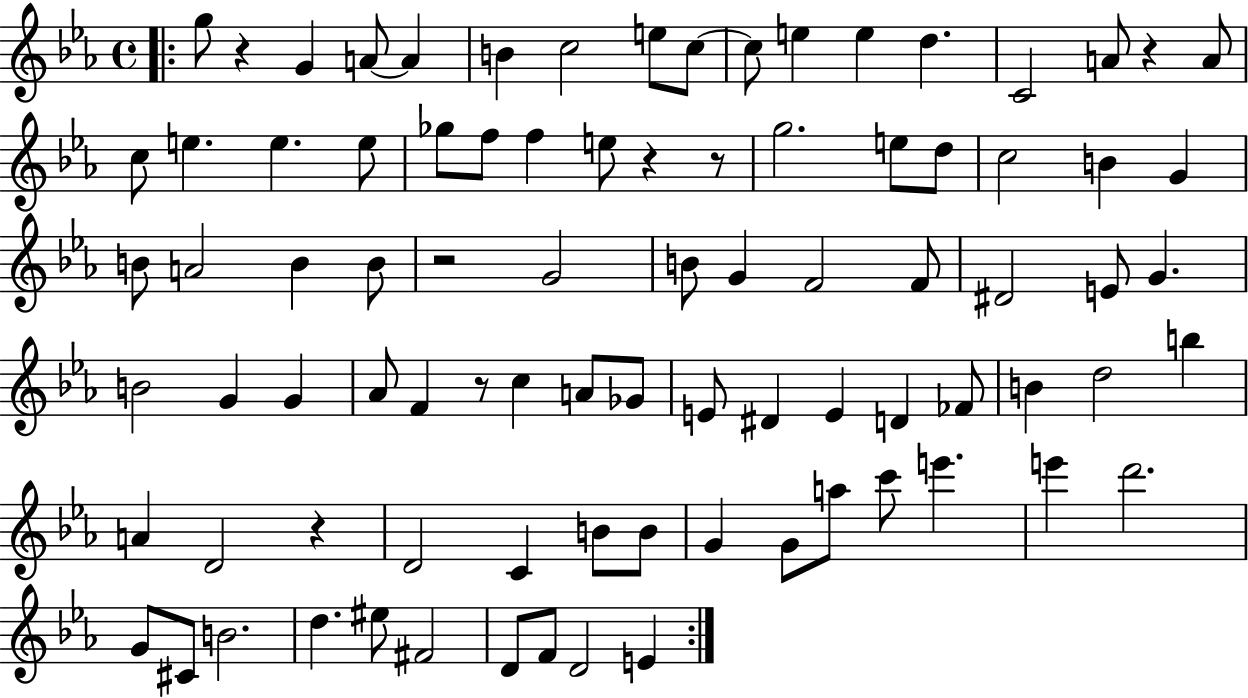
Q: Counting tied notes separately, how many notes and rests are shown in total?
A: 87